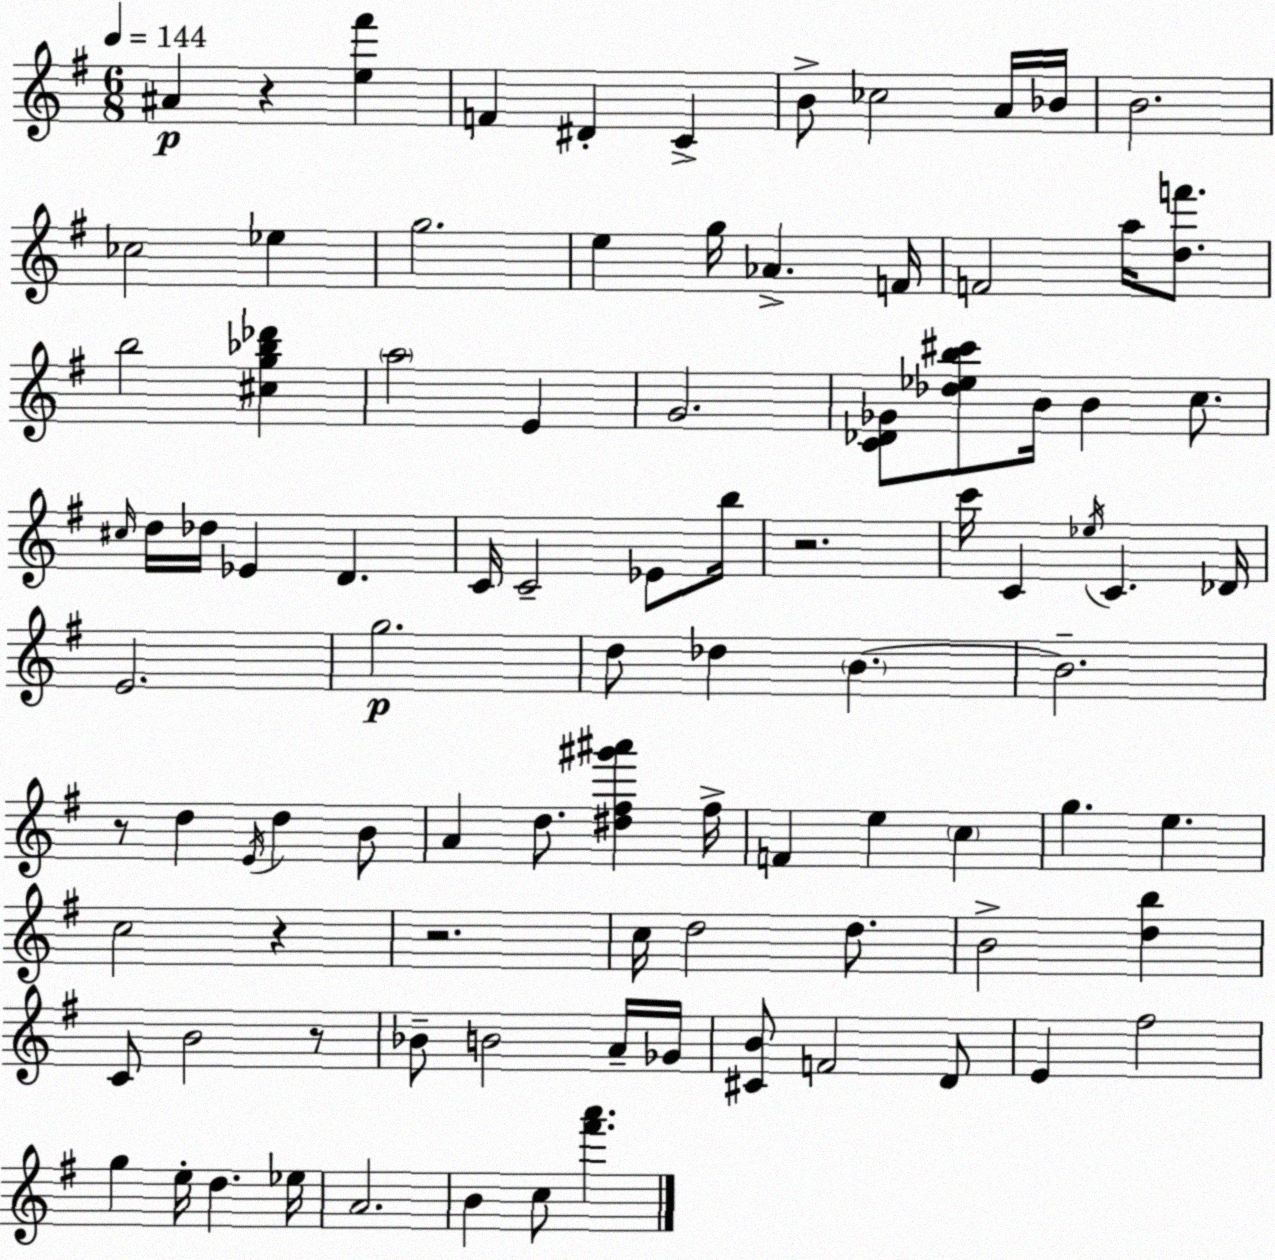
X:1
T:
M:6/8
L:1/8
Q:1/4=144
K:Em
!p!^A2 z2 [ef']2 | =F2 .^D2 !accent!C2 | !accent!B _c4 A/2 _B/2 | B6 |
_c4 _e2 | g6 | e2 g/2 !accent!_A3 =F/2 | =F4 a/2 [d=f']3/2 |
b4 [^cg_b_d']2 | a4 E2 | G6 | [C_D_G] [_d_eb^c'] B/2 B2 =c3/2 |
{^c/2} d/2 _d/2 _E2 =D3 | C/2 !tenuto!C4 _E b/2 | z6 | c'/2 C2 {/_e/2} C3 _D/2 |
E6 | !p!g6 | d _d2 B3- | !tenuto!B6 |
z d2 {/E/2} d2 B | A2 d3/2 [^df^g'^a']2 !accent!f/2 | =F2 e2 c2 | g3 e3 |
c4 z2 | z6 | c/2 d4 d3/2 | !accent!B4 [db]2 |
C B4 z | !tenuto!_B =B4 !tenuto!A/2 _G/2 | [^CB] =F4 D | E2 f4 |
g2 .e/2 d3 _e/2 | A6 | B2 c [f'a']3 |]